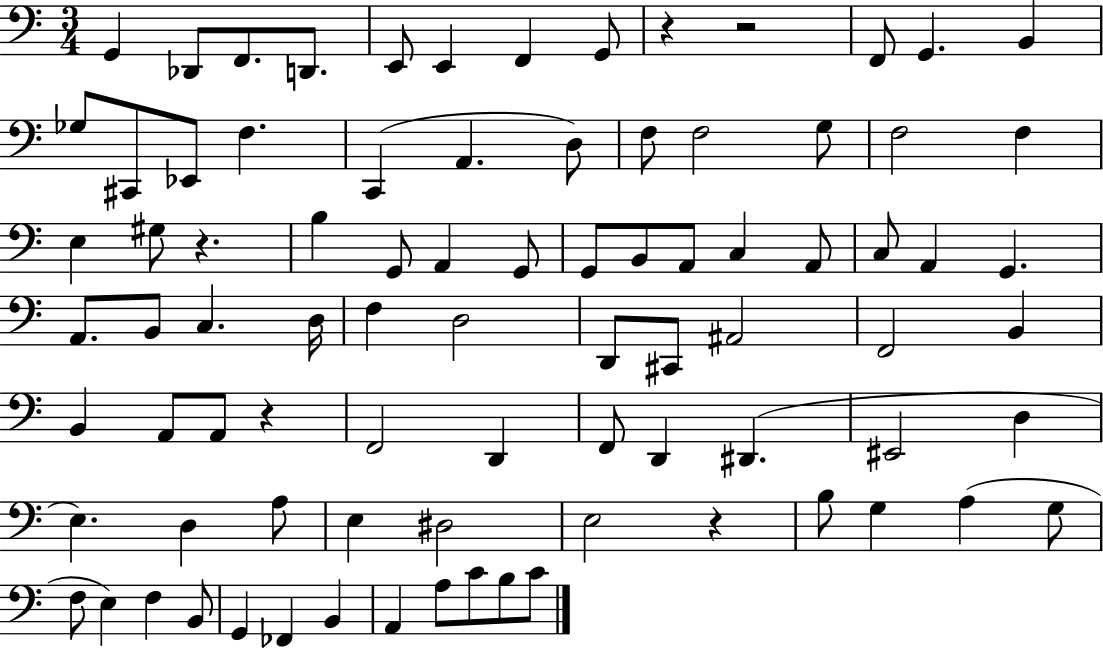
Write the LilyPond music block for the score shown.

{
  \clef bass
  \numericTimeSignature
  \time 3/4
  \key c \major
  g,4 des,8 f,8. d,8. | e,8 e,4 f,4 g,8 | r4 r2 | f,8 g,4. b,4 | \break ges8 cis,8 ees,8 f4. | c,4( a,4. d8) | f8 f2 g8 | f2 f4 | \break e4 gis8 r4. | b4 g,8 a,4 g,8 | g,8 b,8 a,8 c4 a,8 | c8 a,4 g,4. | \break a,8. b,8 c4. d16 | f4 d2 | d,8 cis,8 ais,2 | f,2 b,4 | \break b,4 a,8 a,8 r4 | f,2 d,4 | f,8 d,4 dis,4.( | eis,2 d4 | \break e4.) d4 a8 | e4 dis2 | e2 r4 | b8 g4 a4( g8 | \break f8 e4) f4 b,8 | g,4 fes,4 b,4 | a,4 a8 c'8 b8 c'8 | \bar "|."
}